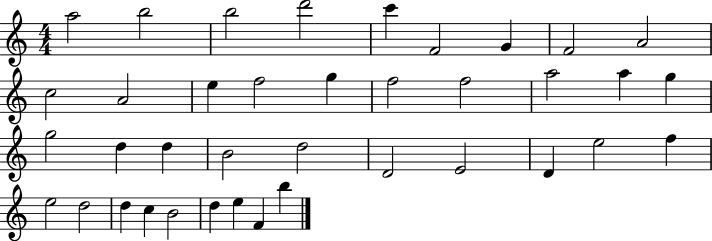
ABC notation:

X:1
T:
M:4/4
L:1/8
K:C
a4 b4 | b4 d'4 | c'2 F4 G2 | F4 A4 |
c4 A4 | e2 f4 g2 | f4 f4 | a4 a2 g2 |
g4 d2 d2 | B4 d4 | D4 E4 | D2 e4 f2 |
e4 d4 | d2 c2 B4 | d2 e2 F2 b2 |]